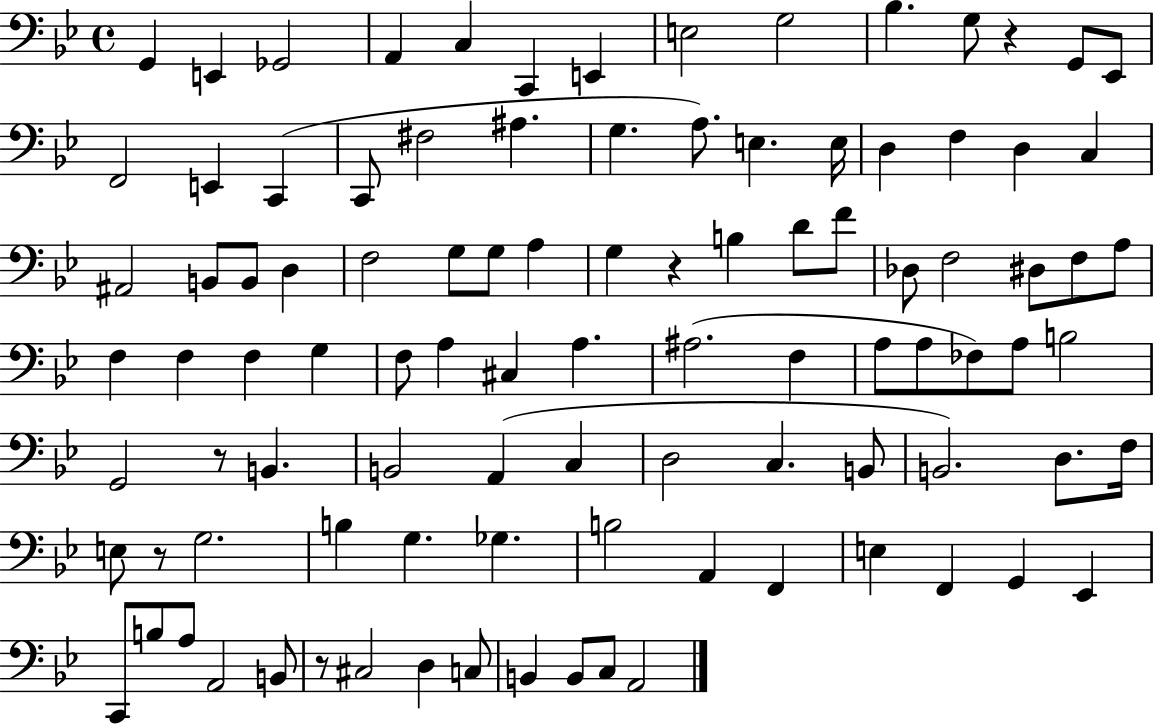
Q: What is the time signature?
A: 4/4